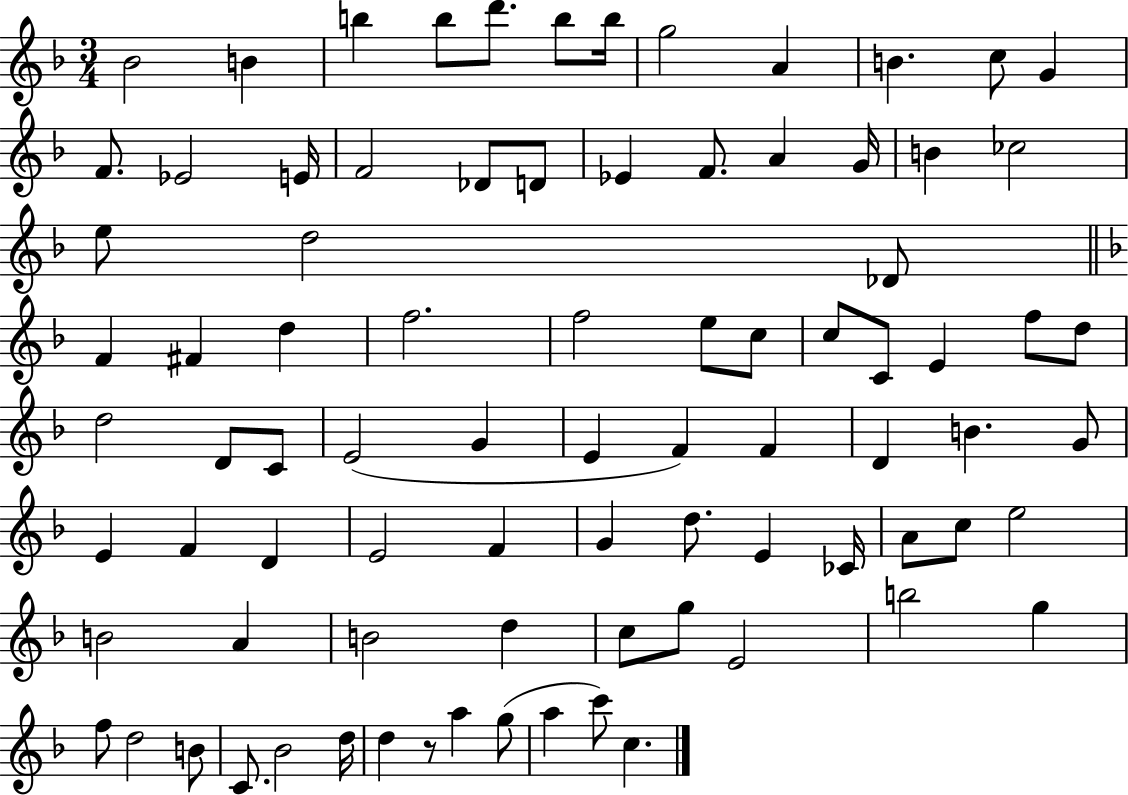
Bb4/h B4/q B5/q B5/e D6/e. B5/e B5/s G5/h A4/q B4/q. C5/e G4/q F4/e. Eb4/h E4/s F4/h Db4/e D4/e Eb4/q F4/e. A4/q G4/s B4/q Cb5/h E5/e D5/h Db4/e F4/q F#4/q D5/q F5/h. F5/h E5/e C5/e C5/e C4/e E4/q F5/e D5/e D5/h D4/e C4/e E4/h G4/q E4/q F4/q F4/q D4/q B4/q. G4/e E4/q F4/q D4/q E4/h F4/q G4/q D5/e. E4/q Cb4/s A4/e C5/e E5/h B4/h A4/q B4/h D5/q C5/e G5/e E4/h B5/h G5/q F5/e D5/h B4/e C4/e. Bb4/h D5/s D5/q R/e A5/q G5/e A5/q C6/e C5/q.